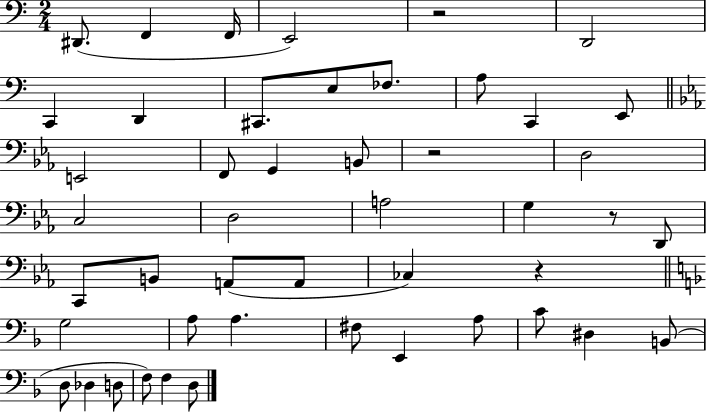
X:1
T:
M:2/4
L:1/8
K:C clef=bass
(^D,,3/2 F,,2 F,,/2 | E,,4) | z4 | D,,4 |
C,,2 D,,2 | ^C,,3/2 E, _F,3/2 | A, C,,2 E,, ||
K:Cm clef=bass
=E,,4 | F,, G,,2 =B,, | z4 | D,4 |
C,4 | D,4 | =A,4 | G,2 z D,, |
C,, =B,, (=A,, =A,, | _C,2) z2 ||
K:F clef=bass
G,4 | A, A,3 | ^F, E,,2 A, | C ^D,2 (=B,, |
D, _D,2 =D, | F,) F,2 D, |]